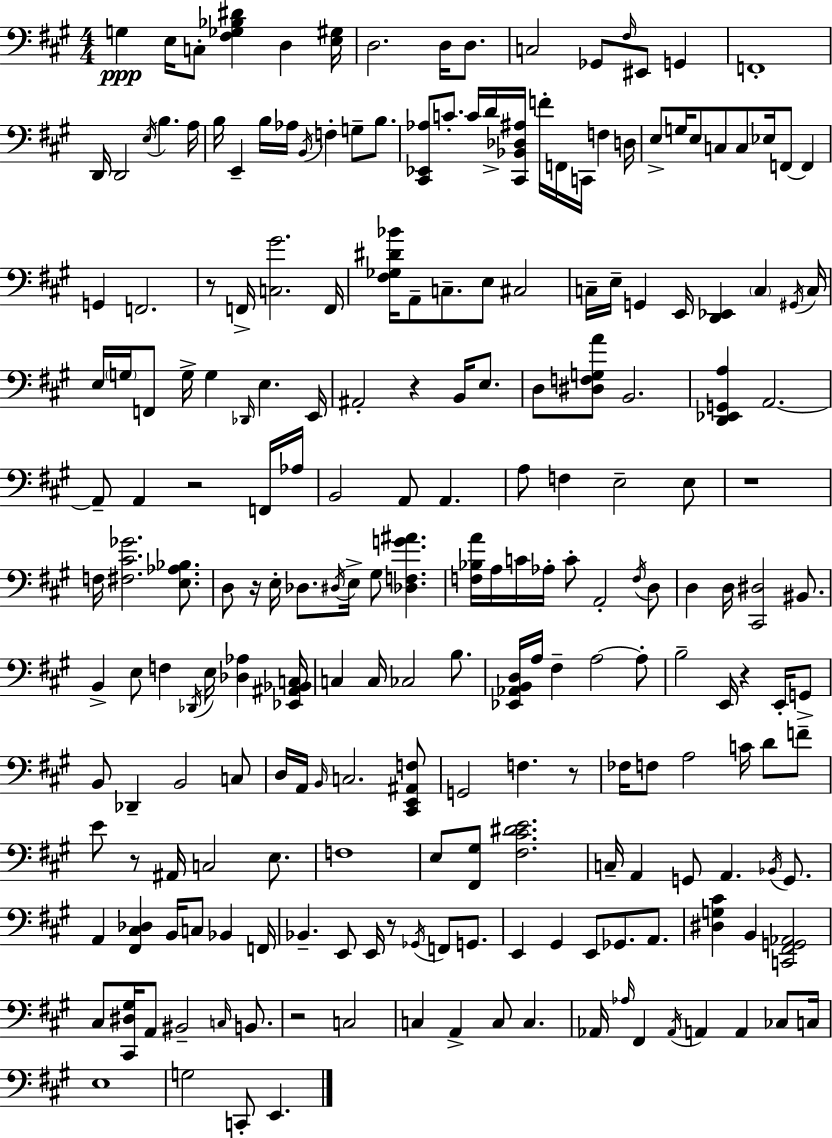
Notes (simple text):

G3/q E3/s C3/e [F#3,Gb3,Bb3,D#4]/q D3/q [E3,G#3]/s D3/h. D3/s D3/e. C3/h Gb2/e {F#3/s} E#2/e G2/q F2/w D2/s D2/h {E3/s} B3/q. A3/s B3/s E2/q B3/s Ab3/s {B2/s} F3/q G3/e B3/e. [C#2,Eb2,Ab3]/e C4/e. C4/s D4/s [C#2,Bb2,Db3,A#3]/s F4/s F2/s C2/s F3/q D3/s E3/e G3/s E3/e C3/e C3/e Eb3/s F2/e F2/q G2/q F2/h. R/e F2/s [C3,G#4]/h. F2/s [F#3,Gb3,D#4,Bb4]/s A2/e C3/e. E3/e C#3/h C3/s E3/s G2/q E2/s [D2,Eb2]/q C3/q {G#2/s} C3/s E3/s G3/s F2/e G3/s G3/q {Db2/s} E3/q. E2/s A#2/h R/q B2/s E3/e. D3/e [D#3,F3,G3,A4]/e B2/h. [D2,Eb2,G2,A3]/q A2/h. A2/e A2/q R/h F2/s Ab3/s B2/h A2/e A2/q. A3/e F3/q E3/h E3/e R/w F3/s [F#3,C#4,Gb4]/h. [E3,Ab3,Bb3]/e. D3/e R/s E3/s Db3/e. {D#3/s} E3/s G#3/e [Db3,F3,G4,A#4]/q. [F3,Bb3,A4]/s A3/s C4/s Ab3/s C4/e A2/h {F3/s} D3/e D3/q D3/s [C#2,D#3]/h B#2/e. B2/q E3/e F3/q {Db2/s} E3/s [Db3,Ab3]/q [Eb2,A#2,Bb2,C3]/s C3/q C3/s Cb3/h B3/e. [Eb2,Ab2,B2,D3]/s A3/s F#3/q A3/h A3/e B3/h E2/s R/q E2/s G2/e B2/e Db2/q B2/h C3/e D3/s A2/s {B2/s} C3/h. [C#2,E2,A#2,F3]/e G2/h F3/q. R/e Fb3/s F3/e A3/h C4/s D4/e F4/e E4/e R/e A#2/s C3/h E3/e. F3/w E3/e [F#2,G#3]/e [F#3,C#4,D#4,E4]/h. C3/s A2/q G2/e A2/q. {Bb2/s} G2/e. A2/q [F#2,C#3,Db3]/q B2/s C3/e Bb2/q F2/s Bb2/q. E2/e E2/s R/e {Gb2/s} F2/e G2/e. E2/q G#2/q E2/e Gb2/e. A2/e. [D#3,G3,C#4]/q B2/q [C2,F#2,G2,Ab2]/h C#3/e [C#2,D#3,G#3]/s A2/e B#2/h {C3/s} B2/e. R/h C3/h C3/q A2/q C3/e C3/q. Ab2/s {Ab3/s} F#2/q {Ab2/s} A2/q A2/q Cb3/e C3/s E3/w G3/h C2/e E2/q.